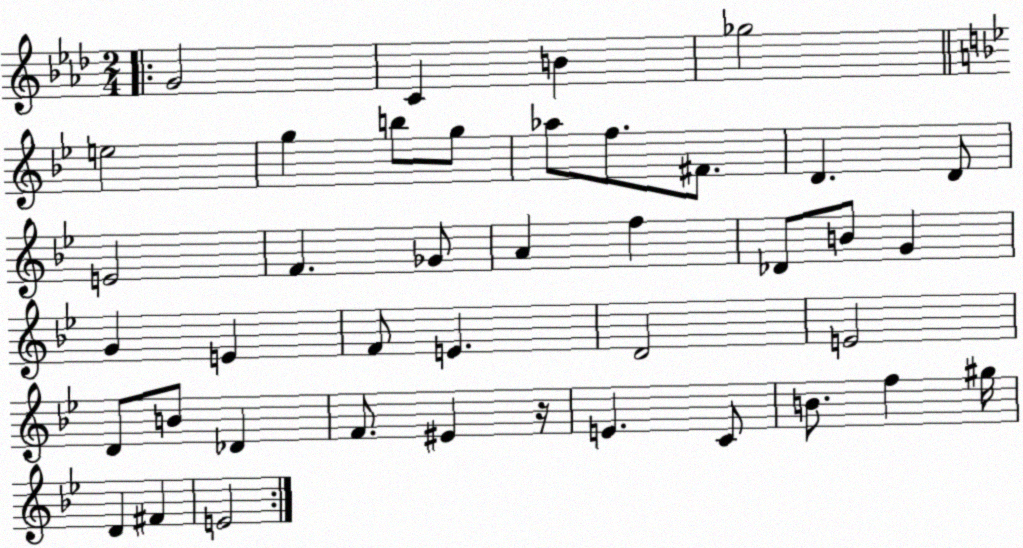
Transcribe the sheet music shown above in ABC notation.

X:1
T:
M:2/4
L:1/8
K:Ab
|: G4 | C2 =B2 | _g4 ||
K:Gm
=e4 | g2 =b g | _a f3/2 ^F3/2 | D3 D |
=E4 | F3 _G | A2 f2 | _D =B G2 |
G2 =E2 | F =E3 | D4 | =E4 |
D =B _D2 | F3/2 ^E2 z/2 | =E3 C | =B3/2 f2 ^g/2 |
D2 ^F2 | =E4 :|